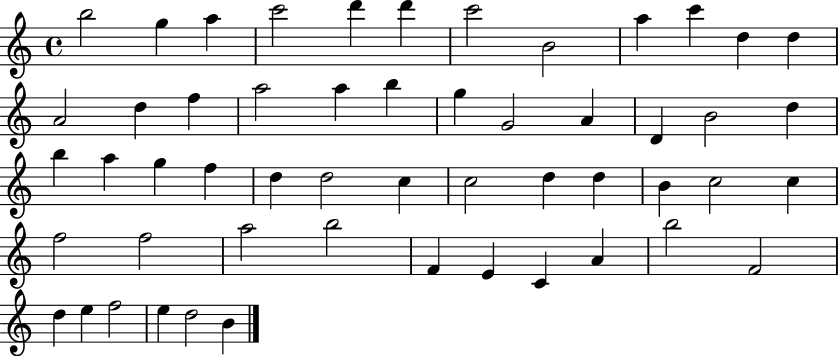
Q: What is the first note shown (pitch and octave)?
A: B5